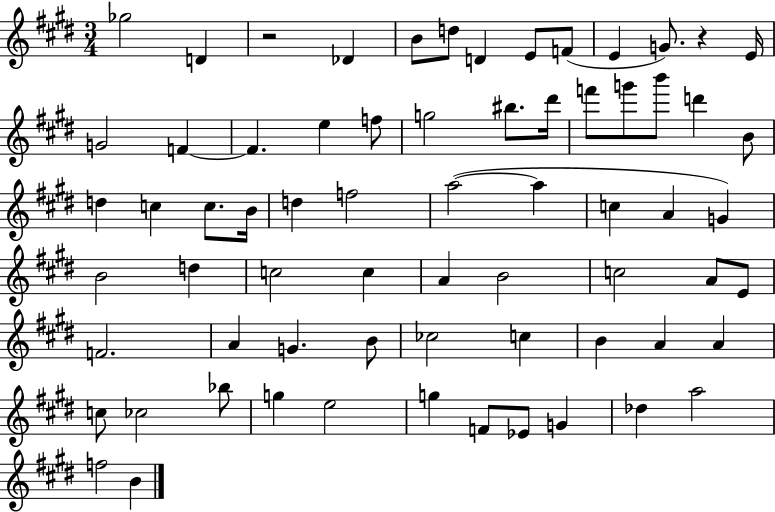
X:1
T:
M:3/4
L:1/8
K:E
_g4 =D2 | z4 _D2 | B =d =D2 E (=F | E2 =G3/2) z2 E/2 |
=G4 =F2- | =F3 e2 =f | =g4 ^b3/2 d'/2 | =f' =g' b' =d'2 B |
=d2 =c2 =c3/2 B/2 | =d2 =f4 | (a4- a2 | =c2 A2 =G2) |
B4 =d2 | =c4 =c2 | A2 B4 | =c4 A E |
=F6 | A2 =G3 B | _c4 =c2 | B2 A2 A2 |
=c _c4 _b | =g2 e4 | =g2 =F _E =G2 | _d2 a4 |
=f4 B2 |]